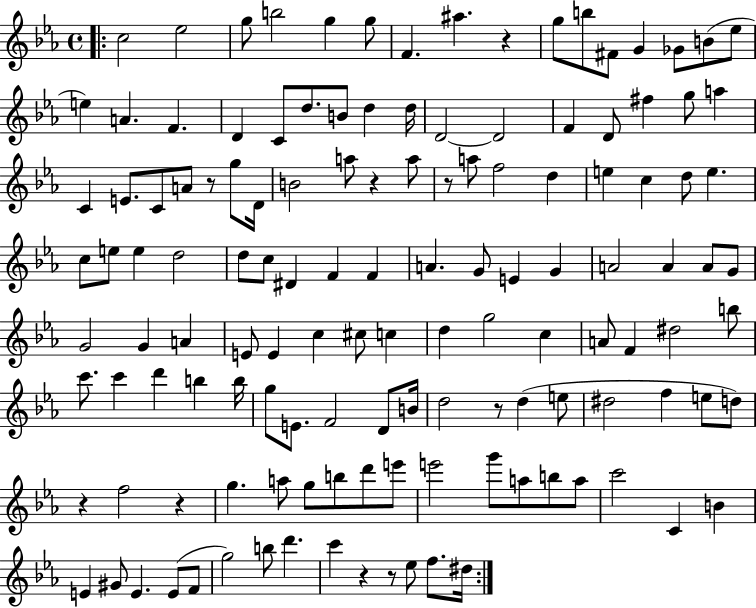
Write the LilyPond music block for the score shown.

{
  \clef treble
  \time 4/4
  \defaultTimeSignature
  \key ees \major
  \repeat volta 2 { \bar ".|:" c''2 ees''2 | g''8 b''2 g''4 g''8 | f'4. ais''4. r4 | g''8 b''8 fis'8 g'4 ges'8 b'8( ees''8 | \break e''4) a'4. f'4. | d'4 c'8 d''8. b'8 d''4 d''16 | d'2~ d'2 | f'4 d'8 fis''4 g''8 a''4 | \break c'4 e'8. c'8 a'8 r8 g''8 d'16 | b'2 a''8 r4 a''8 | r8 a''8 f''2 d''4 | e''4 c''4 d''8 e''4. | \break c''8 e''8 e''4 d''2 | d''8 c''8 dis'4 f'4 f'4 | a'4. g'8 e'4 g'4 | a'2 a'4 a'8 g'8 | \break g'2 g'4 a'4 | e'8 e'4 c''4 cis''8 c''4 | d''4 g''2 c''4 | a'8 f'4 dis''2 b''8 | \break c'''8. c'''4 d'''4 b''4 b''16 | g''8 e'8. f'2 d'8 b'16 | d''2 r8 d''4( e''8 | dis''2 f''4 e''8 d''8) | \break r4 f''2 r4 | g''4. a''8 g''8 b''8 d'''8 e'''8 | e'''2 g'''8 a''8 b''8 a''8 | c'''2 c'4 b'4 | \break e'4 gis'8 e'4. e'8( f'8 | g''2) b''8 d'''4. | c'''4 r4 r8 ees''8 f''8. dis''16 | }
}